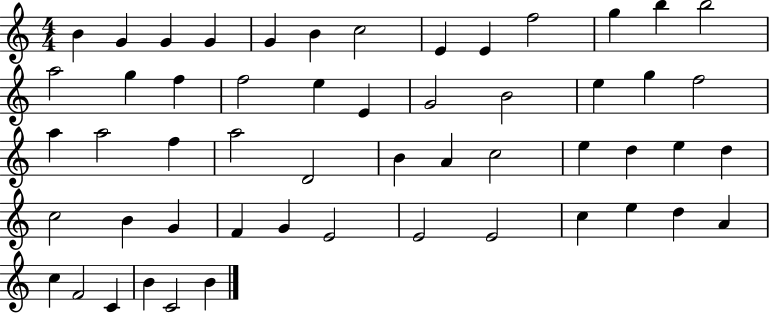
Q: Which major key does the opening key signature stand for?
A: C major